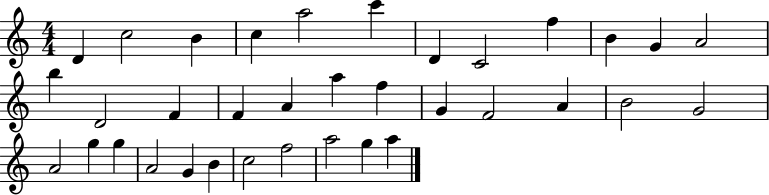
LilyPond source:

{
  \clef treble
  \numericTimeSignature
  \time 4/4
  \key c \major
  d'4 c''2 b'4 | c''4 a''2 c'''4 | d'4 c'2 f''4 | b'4 g'4 a'2 | \break b''4 d'2 f'4 | f'4 a'4 a''4 f''4 | g'4 f'2 a'4 | b'2 g'2 | \break a'2 g''4 g''4 | a'2 g'4 b'4 | c''2 f''2 | a''2 g''4 a''4 | \break \bar "|."
}